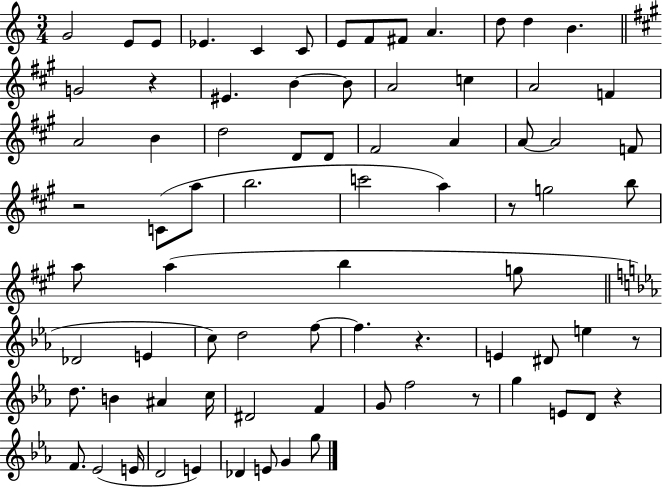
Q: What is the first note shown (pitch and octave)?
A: G4